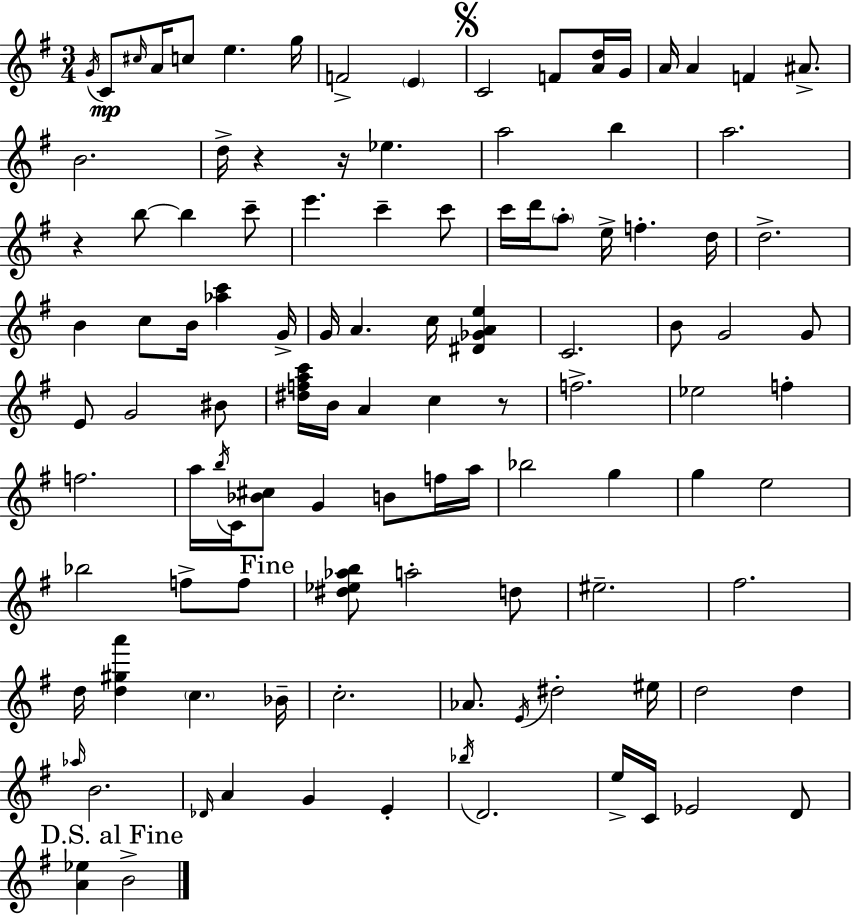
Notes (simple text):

{G4/s} C4/e {C#5/s} A4/s C5/e E5/q. G5/s F4/h E4/q C4/h F4/e [A4,D5]/s G4/s A4/s A4/q F4/q A#4/e. B4/h. D5/s R/q R/s Eb5/q. A5/h B5/q A5/h. R/q B5/e B5/q C6/e E6/q. C6/q C6/e C6/s D6/s A5/e E5/s F5/q. D5/s D5/h. B4/q C5/e B4/s [Ab5,C6]/q G4/s G4/s A4/q. C5/s [D#4,Gb4,A4,E5]/q C4/h. B4/e G4/h G4/e E4/e G4/h B#4/e [D#5,F5,A5,C6]/s B4/s A4/q C5/q R/e F5/h. Eb5/h F5/q F5/h. A5/s {B5/s} C4/s [Bb4,C#5]/e G4/q B4/e F5/s A5/s Bb5/h G5/q G5/q E5/h Bb5/h F5/e F5/e [D#5,Eb5,Ab5,B5]/e A5/h D5/e E#5/h. F#5/h. D5/s [D5,G#5,A6]/q C5/q. Bb4/s C5/h. Ab4/e. {E4/s} D#5/h E#5/s D5/h D5/q {Ab5/s} B4/h. {Db4/s} A4/q G4/q E4/q {Bb5/s} D4/h. E5/s C4/s Eb4/h D4/e [A4,Eb5]/q B4/h